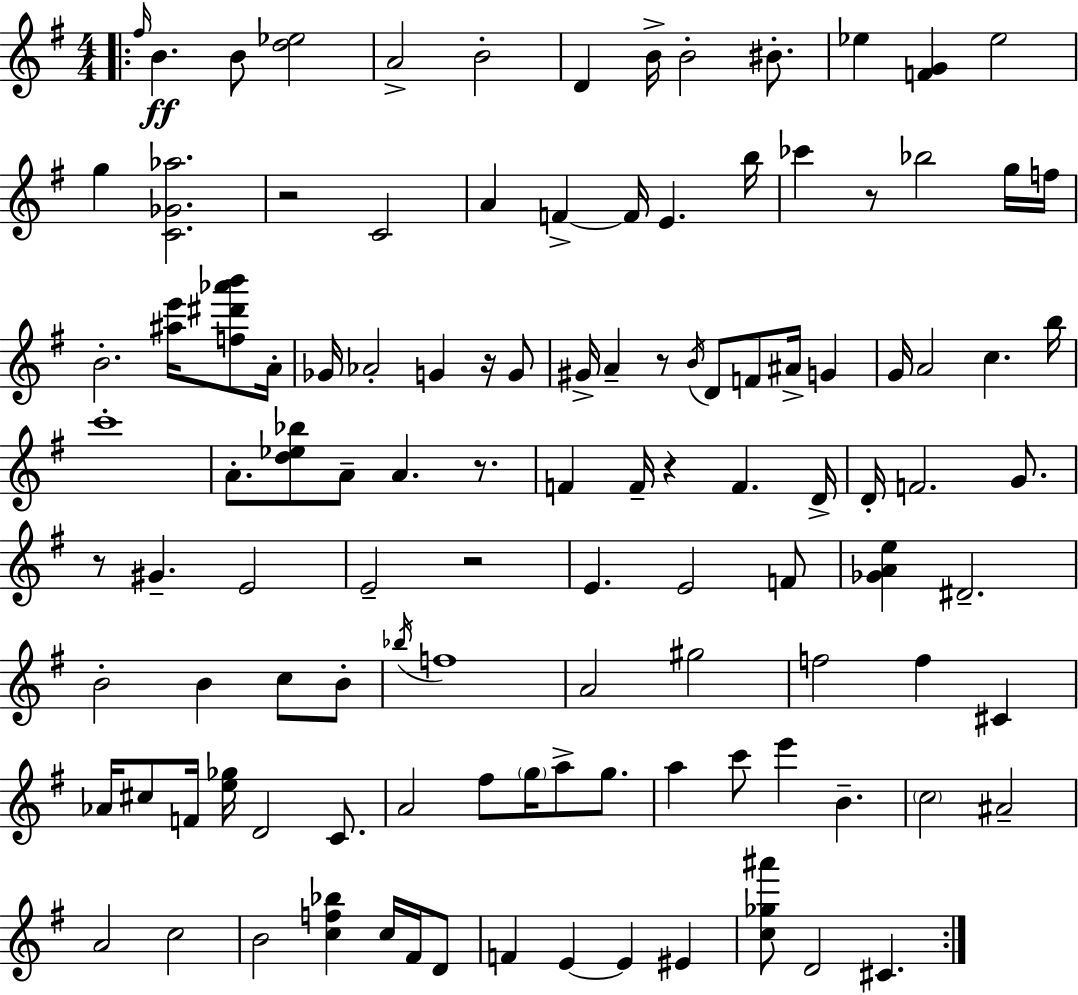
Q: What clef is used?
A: treble